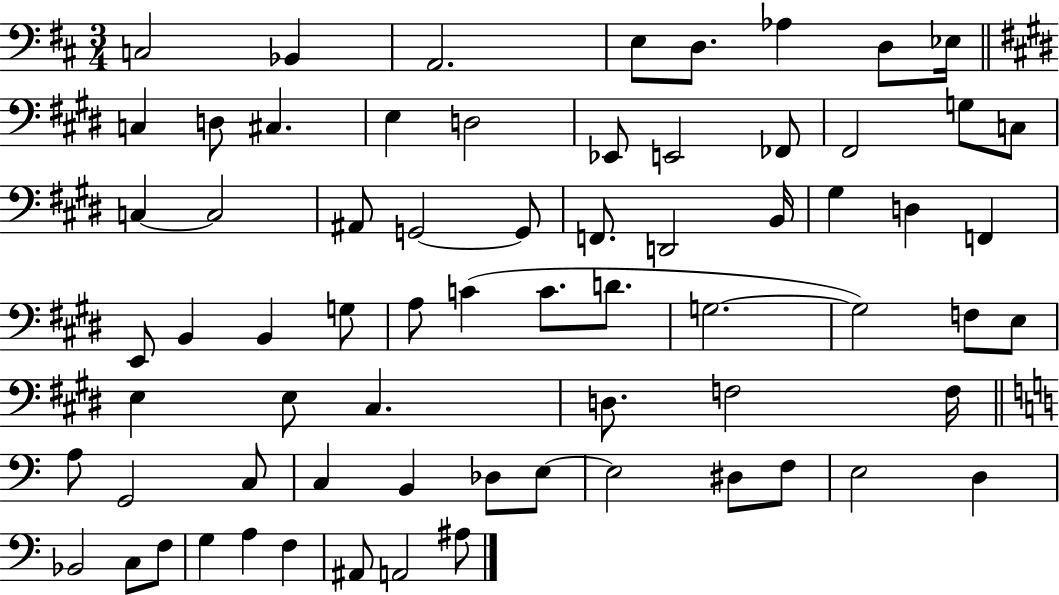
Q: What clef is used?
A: bass